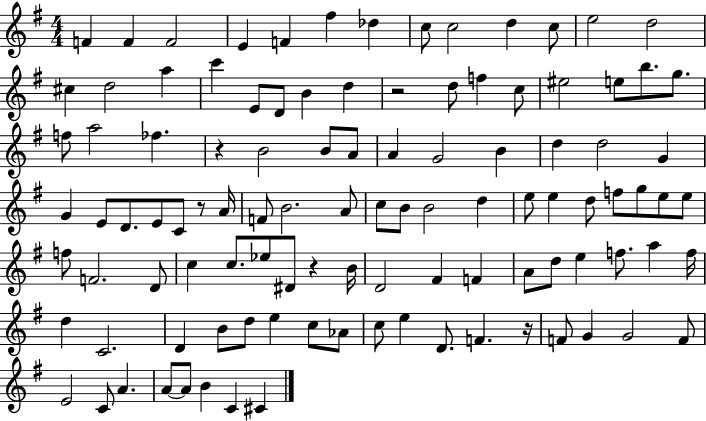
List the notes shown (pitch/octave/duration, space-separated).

F4/q F4/q F4/h E4/q F4/q F#5/q Db5/q C5/e C5/h D5/q C5/e E5/h D5/h C#5/q D5/h A5/q C6/q E4/e D4/e B4/q D5/q R/h D5/e F5/q C5/e E#5/h E5/e B5/e. G5/e. F5/e A5/h Fb5/q. R/q B4/h B4/e A4/e A4/q G4/h B4/q D5/q D5/h G4/q G4/q E4/e D4/e. E4/e C4/e R/e A4/s F4/e B4/h. A4/e C5/e B4/e B4/h D5/q E5/e E5/q D5/e F5/e G5/e E5/e E5/e F5/e F4/h. D4/e C5/q C5/e. Eb5/e D#4/e R/q B4/s D4/h F#4/q F4/q A4/e D5/e E5/q F5/e. A5/q F5/s D5/q C4/h. D4/q B4/e D5/e E5/q C5/e Ab4/e C5/e E5/q D4/e. F4/q. R/s F4/e G4/q G4/h F4/e E4/h C4/e A4/q. A4/e A4/e B4/q C4/q C#4/q